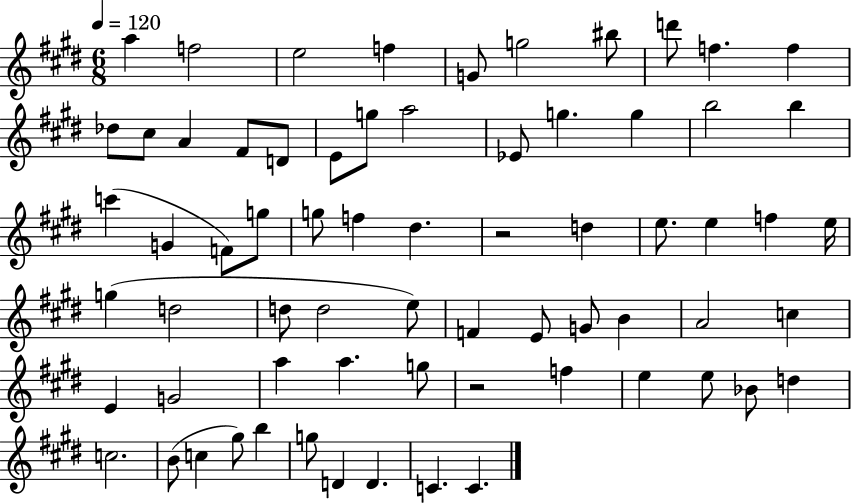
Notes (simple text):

A5/q F5/h E5/h F5/q G4/e G5/h B#5/e D6/e F5/q. F5/q Db5/e C#5/e A4/q F#4/e D4/e E4/e G5/e A5/h Eb4/e G5/q. G5/q B5/h B5/q C6/q G4/q F4/e G5/e G5/e F5/q D#5/q. R/h D5/q E5/e. E5/q F5/q E5/s G5/q D5/h D5/e D5/h E5/e F4/q E4/e G4/e B4/q A4/h C5/q E4/q G4/h A5/q A5/q. G5/e R/h F5/q E5/q E5/e Bb4/e D5/q C5/h. B4/e C5/q G#5/e B5/q G5/e D4/q D4/q. C4/q. C4/q.